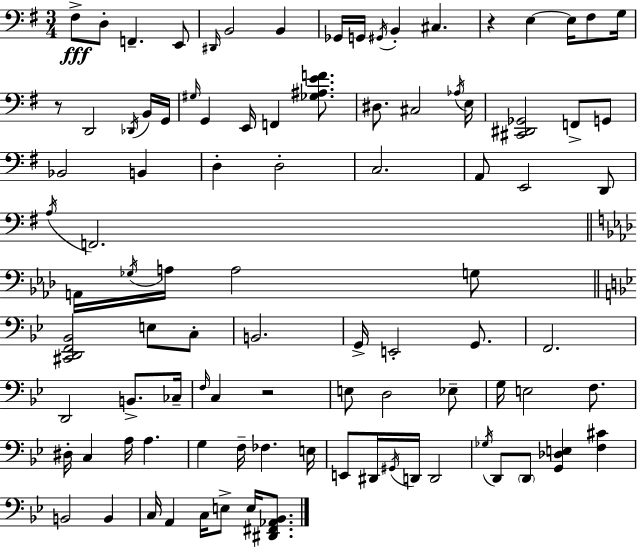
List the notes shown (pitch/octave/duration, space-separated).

F#3/e D3/e F2/q. E2/e {D#2/s} B2/h B2/q Gb2/s G2/s {G#2/s} B2/q C#3/q. R/q E3/q E3/s F#3/e G3/s R/e D2/h {Db2/s} B2/s G2/s {G#3/s} G2/q E2/s F2/q [Gb3,A#3,E4,F4]/e. D#3/e. C#3/h {Ab3/s} E3/s [C#2,D#2,Gb2]/h F2/e G2/e Bb2/h B2/q D3/q D3/h C3/h. A2/e E2/h D2/e {A3/s} F2/h. A2/s {Gb3/s} A3/s A3/h G3/e [C#2,D2,F2,Bb2]/h E3/e C3/e B2/h. G2/s E2/h G2/e. F2/h. D2/h B2/e. Cb3/s {F3/s} C3/q R/h E3/e D3/h Eb3/e G3/s E3/h F3/e. D#3/s C3/q A3/s A3/q. G3/q F3/s Fb3/q. E3/s E2/e D#2/s {G#2/s} D2/s D2/h {Gb3/s} D2/e D2/e [G2,Db3,E3]/q [F3,C#4]/q B2/h B2/q C3/s A2/q C3/s E3/e E3/s [D#2,F#2,Ab2,Bb2]/e.